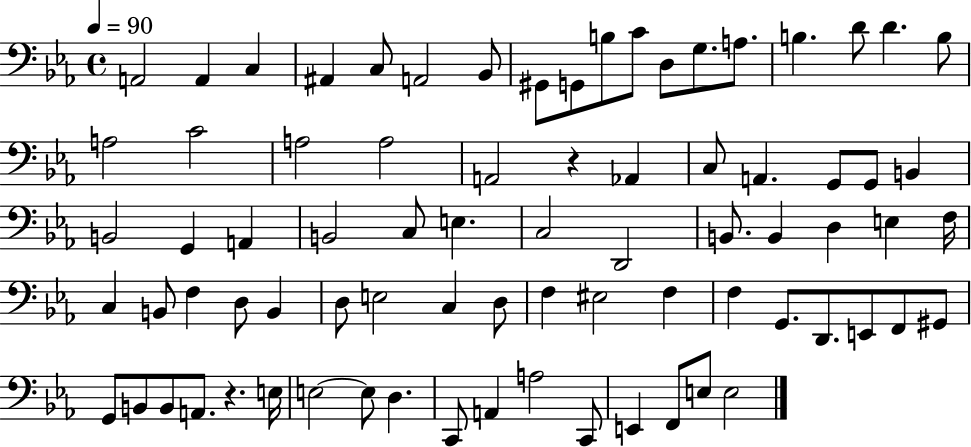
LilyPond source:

{
  \clef bass
  \time 4/4
  \defaultTimeSignature
  \key ees \major
  \tempo 4 = 90
  a,2 a,4 c4 | ais,4 c8 a,2 bes,8 | gis,8 g,8 b8 c'8 d8 g8. a8. | b4. d'8 d'4. b8 | \break a2 c'2 | a2 a2 | a,2 r4 aes,4 | c8 a,4. g,8 g,8 b,4 | \break b,2 g,4 a,4 | b,2 c8 e4. | c2 d,2 | b,8. b,4 d4 e4 f16 | \break c4 b,8 f4 d8 b,4 | d8 e2 c4 d8 | f4 eis2 f4 | f4 g,8. d,8. e,8 f,8 gis,8 | \break g,8 b,8 b,8 a,8. r4. e16 | e2~ e8 d4. | c,8 a,4 a2 c,8 | e,4 f,8 e8 e2 | \break \bar "|."
}